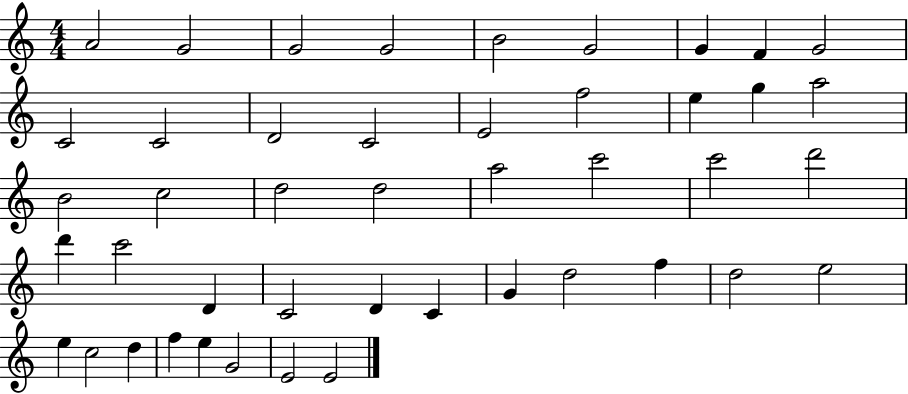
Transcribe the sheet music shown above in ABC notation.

X:1
T:
M:4/4
L:1/8
K:C
A4 G4 | G4 G4 | B4 G4 | G2 F2 G4 |
C4 C4 | D4 C4 | E4 f4 | e2 g2 a4 |
B4 c4 | d4 d4 | a4 c'4 | c'4 d'4 |
d'2 c'4 D2 | C4 D2 C2 | G2 d4 f2 | d4 e4 |
e2 c4 d2 | f2 e2 G4 | E4 E4 |]